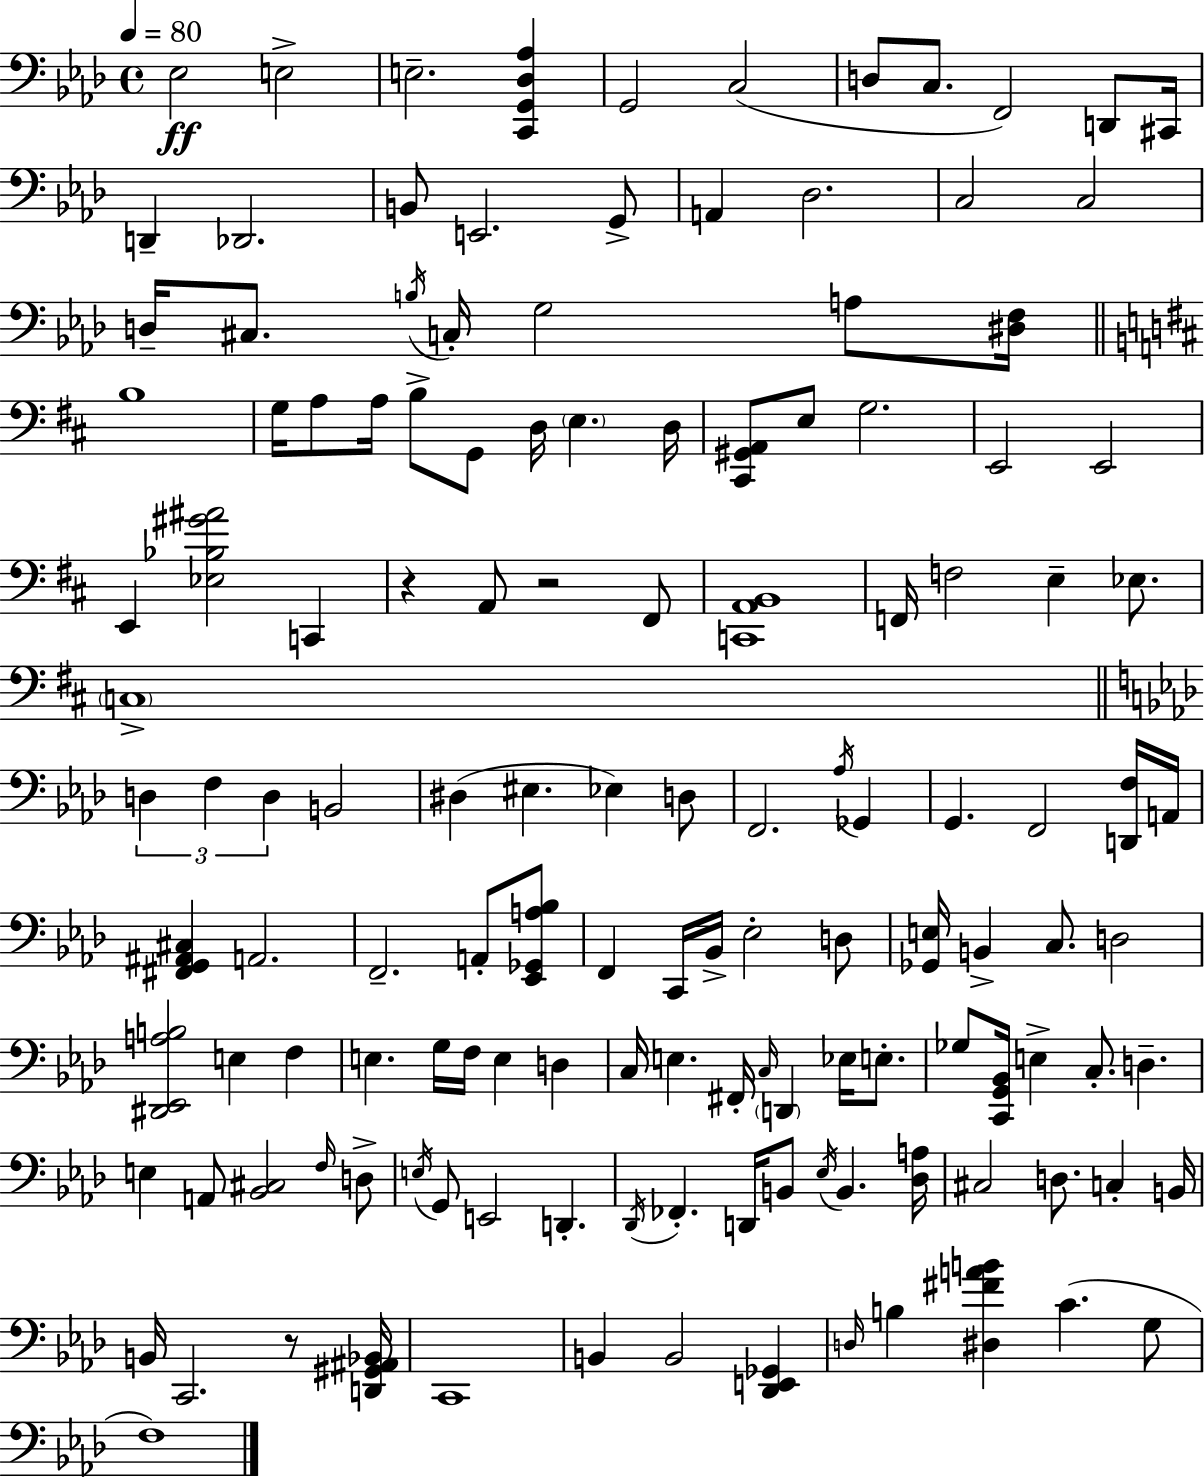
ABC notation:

X:1
T:
M:C
L:1/8
Q:1/4=80
K:Fm clef=bass
!ff!E,4 !accent!=E,4 | !tenuto!=E,6 [C,,G,,D,A,]2 | G,,4 (C,4 | =D, C,3/2 F,,4) =D,, ^C,,/2 |
!tenuto!=D,,2 _D,,6 | =B,, =E,,6 !accent!G,, | =A,,2 D,6 | C,4 C,4 |
!tenuto!=D,/2 ^C,3/2 {/=B,/2} .=C,/2 G,4 =A, [^D,F,]/2 ||
K:D clef=bass
B,8 | G,/2 A, A,/2 !accent!B, G,, D,/2 E,3 D,/2 | [C,,^G,,A,,] E, =G,6 | E,,4 E,,4 |
E,,2 [_E,_B,^G^A]4 =C,,2 | z2 A,, z4 F,, | [=C,,A,,B,,]8 | =F,,/2 =F,4 !tenuto!E,2 _E,3/2 |
!accent!=C,8 ||
K:Fm clef=bass
(3=D,2 F,2 =D,2 =B,,4 | (^D,2 ^E,3 _E,2) =D, | F,,6 {/A,/2} _G,,2 | G,,3 F,,4 [=D,,F,]/2 =A,,/2 |
[^F,,G,,^A,,^C,]2 =A,,6 | !tenuto!F,,6 .=A,, [E,,_G,,=A,B,] | F,,2 C,,/2 !accent!B,,/2 .E,4 =D, | [_G,,=E,]/2 !accent!=B,,2 C,3/2 =D,4 |
[^D,,E,,=A,=B,]4 =E,2 F,2 | =E,3 G,/2 F,/2 =E,2 =D,2 | C,/2 =E,3 .^F,,/2 {C,/2} =D,,2 _E,/2 .=E,3/2 | _G, [C,,=G,,B,,]/2 !accent!=E,2 .C,3/2 !tenuto!=D,3 |
=E,2 =A,, [B,,^C,]4 {F,/2} !accent!=D, | {/=E,/2} G,, =E,,4 .=D,,3 | {/D,,/2} ._F,,3 =D,,/2 =B,, {/E,/2} =B,,3 [_D,=A,]/2 | ^C,4 =D,3/2 .=C,2 =B,,/2 |
=B,,/2 C,,6 z [=D,,^G,,^A,,_B,,]/2 | C,,8 | =B,,2 =B,,4 [D,,=E,,_G,,]2 | {=D,/2} =B,2 [^D,^F=A=B]2 (C3 G, |
F,8) |]